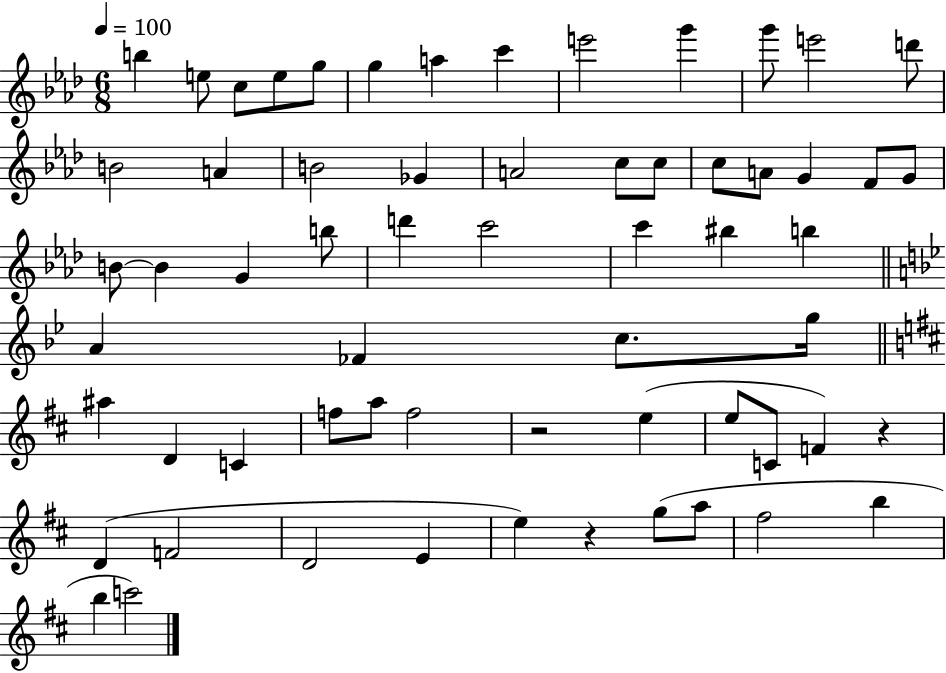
{
  \clef treble
  \numericTimeSignature
  \time 6/8
  \key aes \major
  \tempo 4 = 100
  b''4 e''8 c''8 e''8 g''8 | g''4 a''4 c'''4 | e'''2 g'''4 | g'''8 e'''2 d'''8 | \break b'2 a'4 | b'2 ges'4 | a'2 c''8 c''8 | c''8 a'8 g'4 f'8 g'8 | \break b'8~ b'4 g'4 b''8 | d'''4 c'''2 | c'''4 bis''4 b''4 | \bar "||" \break \key bes \major a'4 fes'4 c''8. g''16 | \bar "||" \break \key d \major ais''4 d'4 c'4 | f''8 a''8 f''2 | r2 e''4( | e''8 c'8 f'4) r4 | \break d'4( f'2 | d'2 e'4 | e''4) r4 g''8( a''8 | fis''2 b''4 | \break b''4 c'''2) | \bar "|."
}